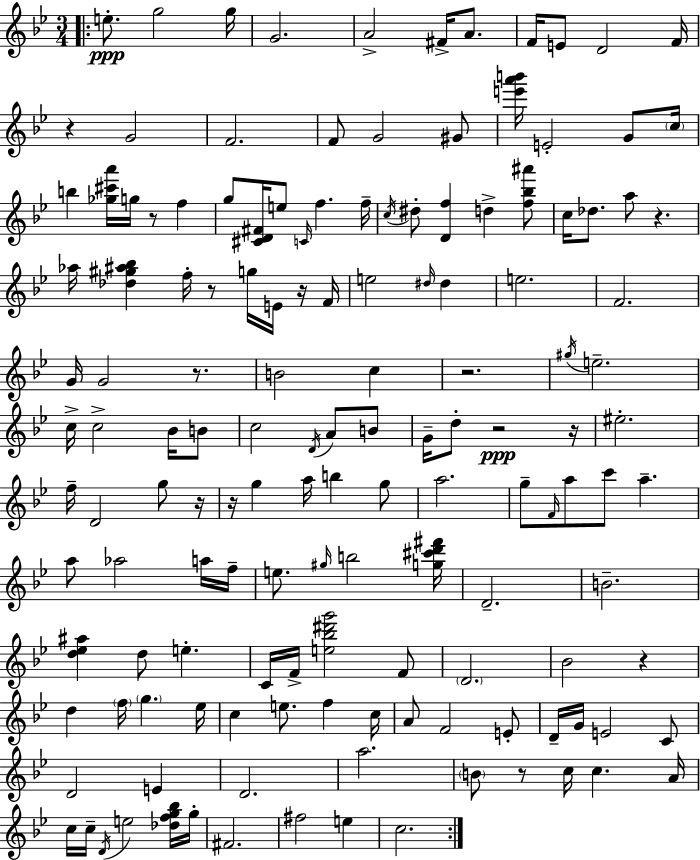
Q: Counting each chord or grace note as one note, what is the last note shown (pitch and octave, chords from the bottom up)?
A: C5